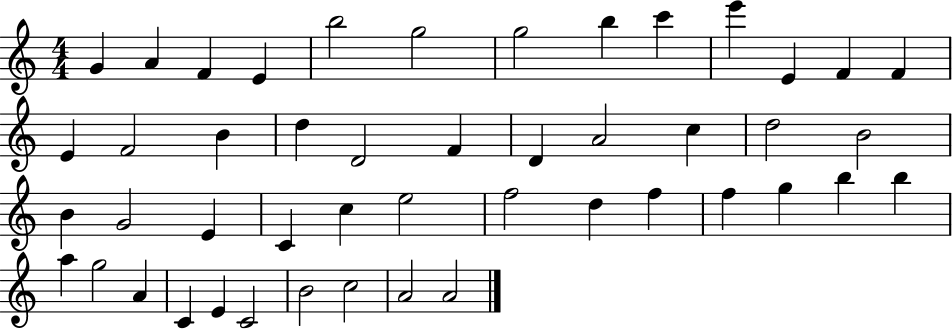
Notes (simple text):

G4/q A4/q F4/q E4/q B5/h G5/h G5/h B5/q C6/q E6/q E4/q F4/q F4/q E4/q F4/h B4/q D5/q D4/h F4/q D4/q A4/h C5/q D5/h B4/h B4/q G4/h E4/q C4/q C5/q E5/h F5/h D5/q F5/q F5/q G5/q B5/q B5/q A5/q G5/h A4/q C4/q E4/q C4/h B4/h C5/h A4/h A4/h